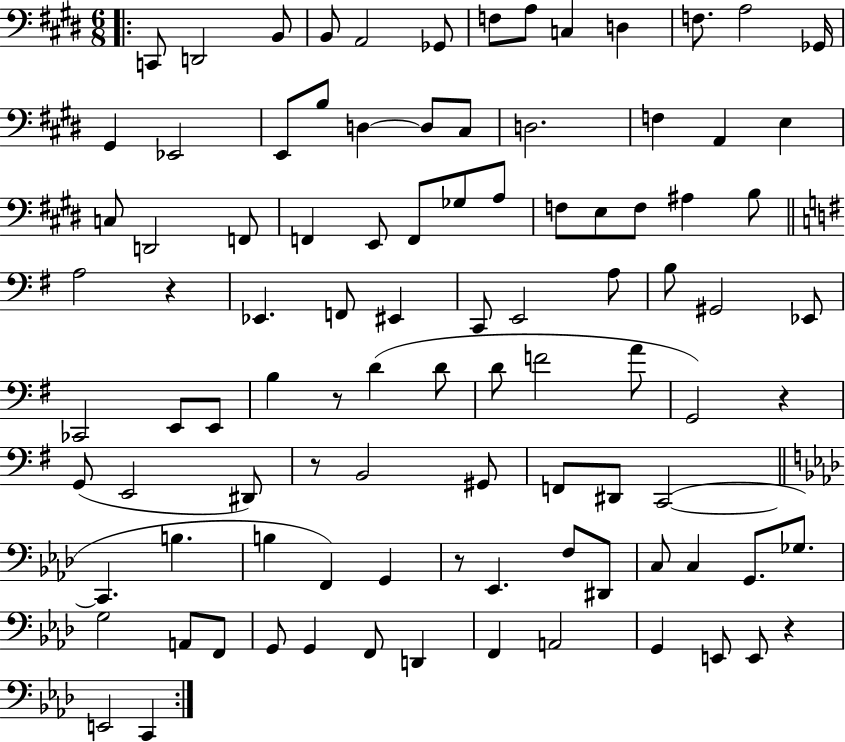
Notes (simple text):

C2/e D2/h B2/e B2/e A2/h Gb2/e F3/e A3/e C3/q D3/q F3/e. A3/h Gb2/s G#2/q Eb2/h E2/e B3/e D3/q D3/e C#3/e D3/h. F3/q A2/q E3/q C3/e D2/h F2/e F2/q E2/e F2/e Gb3/e A3/e F3/e E3/e F3/e A#3/q B3/e A3/h R/q Eb2/q. F2/e E#2/q C2/e E2/h A3/e B3/e G#2/h Eb2/e Cb2/h E2/e E2/e B3/q R/e D4/q D4/e D4/e F4/h A4/e G2/h R/q G2/e E2/h D#2/e R/e B2/h G#2/e F2/e D#2/e C2/h C2/q. B3/q. B3/q F2/q G2/q R/e Eb2/q. F3/e D#2/e C3/e C3/q G2/e. Gb3/e. G3/h A2/e F2/e G2/e G2/q F2/e D2/q F2/q A2/h G2/q E2/e E2/e R/q E2/h C2/q